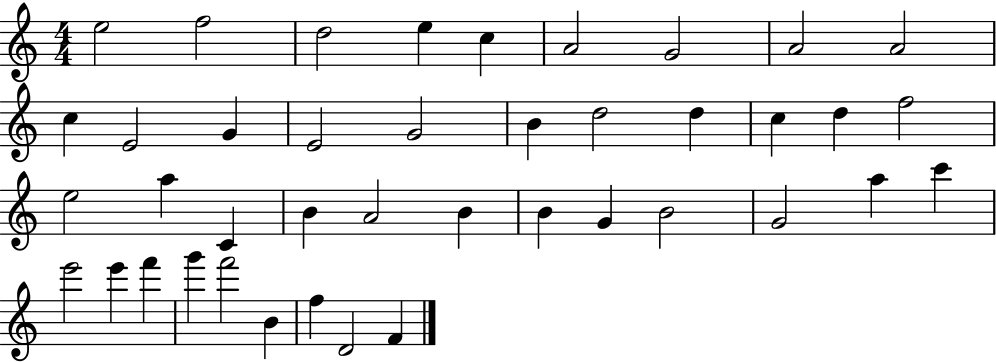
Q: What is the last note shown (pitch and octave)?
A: F4